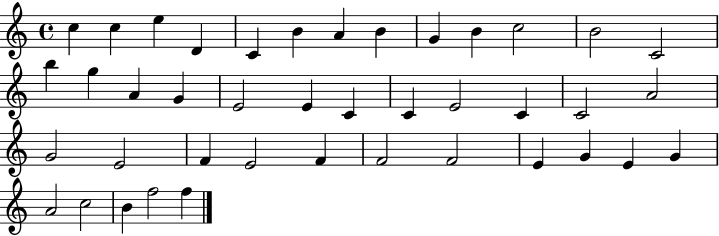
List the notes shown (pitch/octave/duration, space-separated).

C5/q C5/q E5/q D4/q C4/q B4/q A4/q B4/q G4/q B4/q C5/h B4/h C4/h B5/q G5/q A4/q G4/q E4/h E4/q C4/q C4/q E4/h C4/q C4/h A4/h G4/h E4/h F4/q E4/h F4/q F4/h F4/h E4/q G4/q E4/q G4/q A4/h C5/h B4/q F5/h F5/q